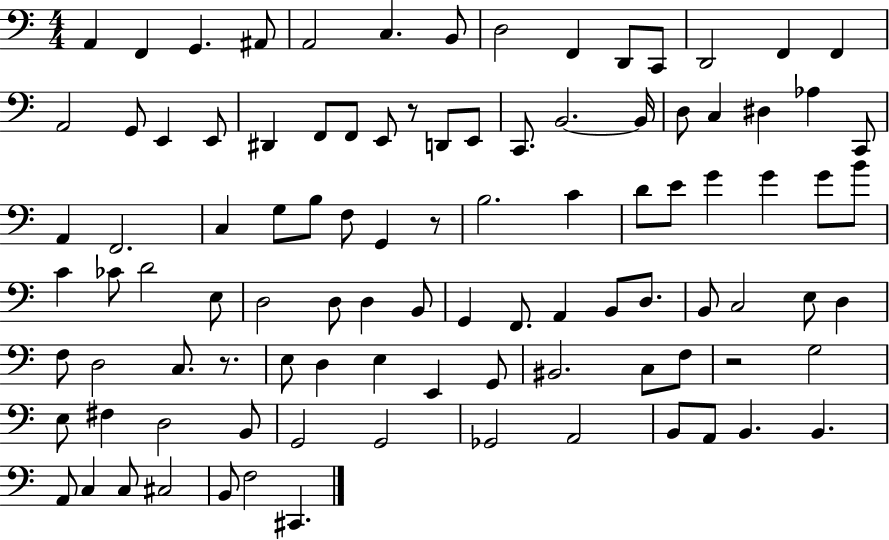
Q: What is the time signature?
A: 4/4